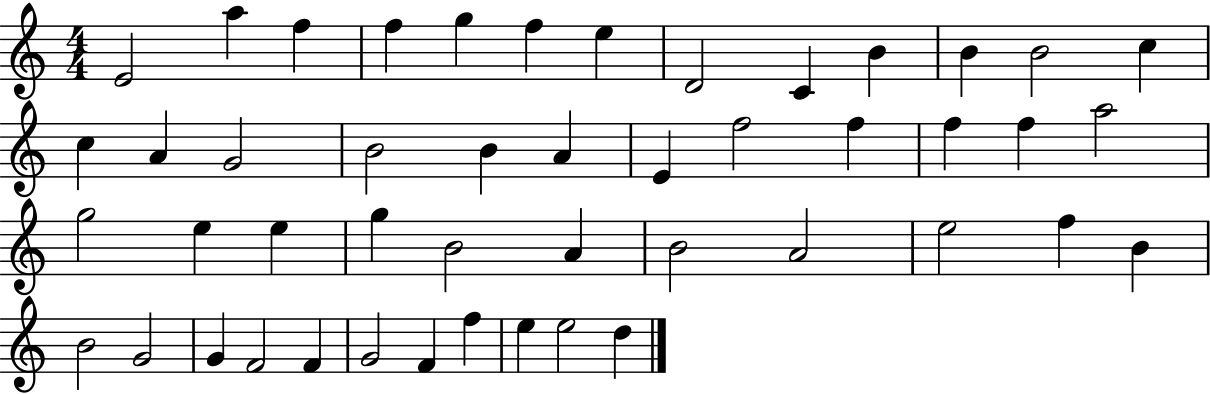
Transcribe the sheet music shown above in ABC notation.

X:1
T:
M:4/4
L:1/8
K:C
E4 a2 f2 | f2 g2 f2 e2 | D4 C2 B2 | B2 B4 c2 |
c2 A2 G4 | B4 B2 A2 | E2 f4 f2 | f2 f2 a4 |
g4 e2 e2 | g2 B4 A2 | B4 A4 | e4 f2 B2 |
B4 G4 | G2 F4 F2 | G4 F2 f2 | e2 e4 d2 |]